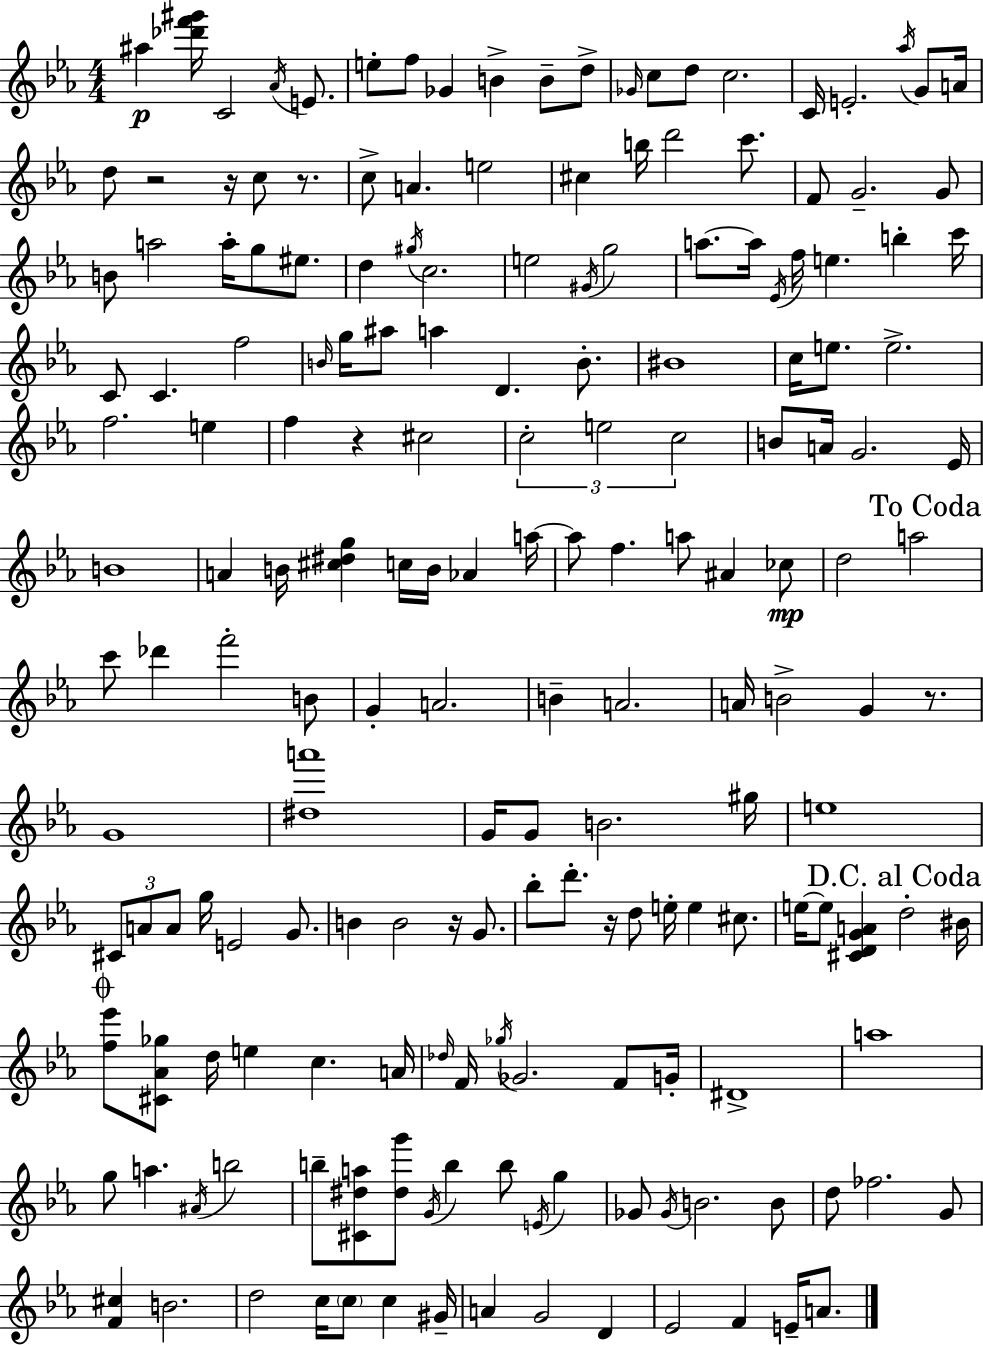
A#5/q [Db6,F6,G#6]/s C4/h {Ab4/s} E4/e. E5/e F5/e Gb4/q B4/q B4/e D5/e {Gb4/s} C5/e D5/e C5/h. C4/s E4/h. {Ab5/s} G4/e A4/s D5/e R/h R/s C5/e R/e. C5/e A4/q. E5/h C#5/q B5/s D6/h C6/e. F4/e G4/h. G4/e B4/e A5/h A5/s G5/e E#5/e. D5/q {G#5/s} C5/h. E5/h {G#4/s} G5/h A5/e. A5/s {Eb4/s} F5/s E5/q. B5/q C6/s C4/e C4/q. F5/h {B4/s} G5/s A#5/e A5/q D4/q. B4/e. B#4/w C5/s E5/e. E5/h. F5/h. E5/q F5/q R/q C#5/h 3(C5/h E5/h C5/h) B4/e A4/s G4/h. Eb4/s B4/w A4/q B4/s [C#5,D#5,G5]/q C5/s B4/s Ab4/q A5/s A5/e F5/q. A5/e A#4/q Cb5/e D5/h A5/h C6/e Db6/q F6/h B4/e G4/q A4/h. B4/q A4/h. A4/s B4/h G4/q R/e. G4/w [D#5,A6]/w G4/s G4/e B4/h. G#5/s E5/w 3(C#4/e A4/e A4/e) G5/s E4/h G4/e. B4/q B4/h R/s G4/e. Bb5/e D6/e. R/s D5/e E5/s E5/q C#5/e. E5/s E5/e [C#4,D4,G4,A4]/q D5/h B#4/s [F5,Eb6]/e [C#4,Ab4,Gb5]/e D5/s E5/q C5/q. A4/s {Db5/s} F4/s {Gb5/s} Gb4/h. F4/e G4/s D#4/w A5/w G5/e A5/q. {A#4/s} B5/h B5/e [C#4,D#5,A5]/e [D#5,G6]/e {G4/s} B5/q B5/e {E4/s} G5/q Gb4/e {Gb4/s} B4/h. B4/e D5/e Fb5/h. G4/e [F4,C#5]/q B4/h. D5/h C5/s C5/e C5/q G#4/s A4/q G4/h D4/q Eb4/h F4/q E4/s A4/e.